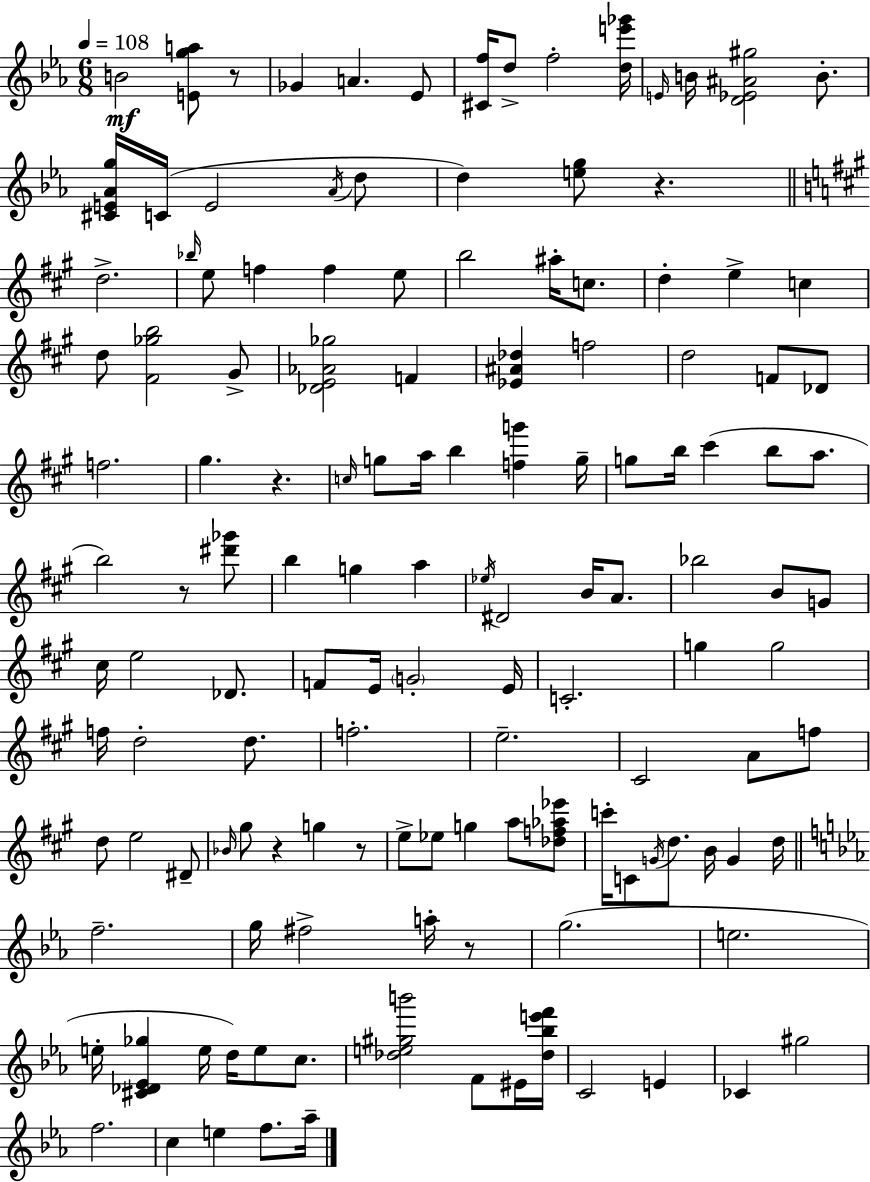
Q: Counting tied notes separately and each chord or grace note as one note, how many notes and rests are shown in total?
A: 135